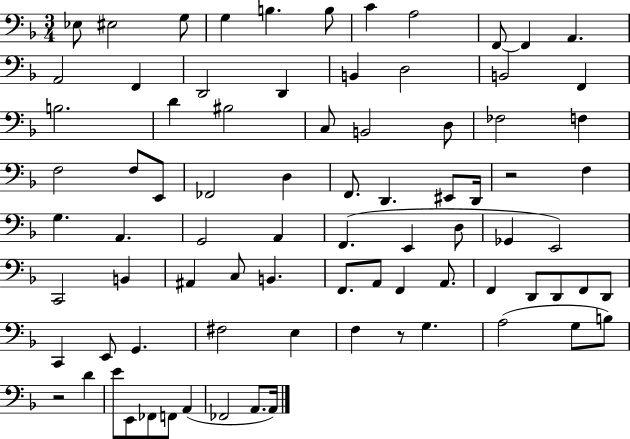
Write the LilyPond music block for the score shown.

{
  \clef bass
  \numericTimeSignature
  \time 3/4
  \key f \major
  ees8 eis2 g8 | g4 b4. b8 | c'4 a2 | f,8~ f,4 a,4. | \break a,2 f,4 | d,2 d,4 | b,4 d2 | b,2 f,4 | \break b2. | d'4 bis2 | c8 b,2 d8 | fes2 f4 | \break f2 f8 e,8 | fes,2 d4 | f,8. d,4. eis,8 d,16 | r2 f4 | \break g4. a,4. | g,2 a,4 | f,4.( e,4 d8 | ges,4 e,2) | \break c,2 b,4 | ais,4 c8 b,4. | f,8. a,8 f,4 a,8. | f,4 d,8 d,8 f,8 d,8 | \break c,4 e,8 g,4. | fis2 e4 | f4 r8 g4. | a2( g8 b8) | \break r2 d'4 | e'8 e,8 fes,8 f,8 a,4( | fes,2 a,8. a,16) | \bar "|."
}